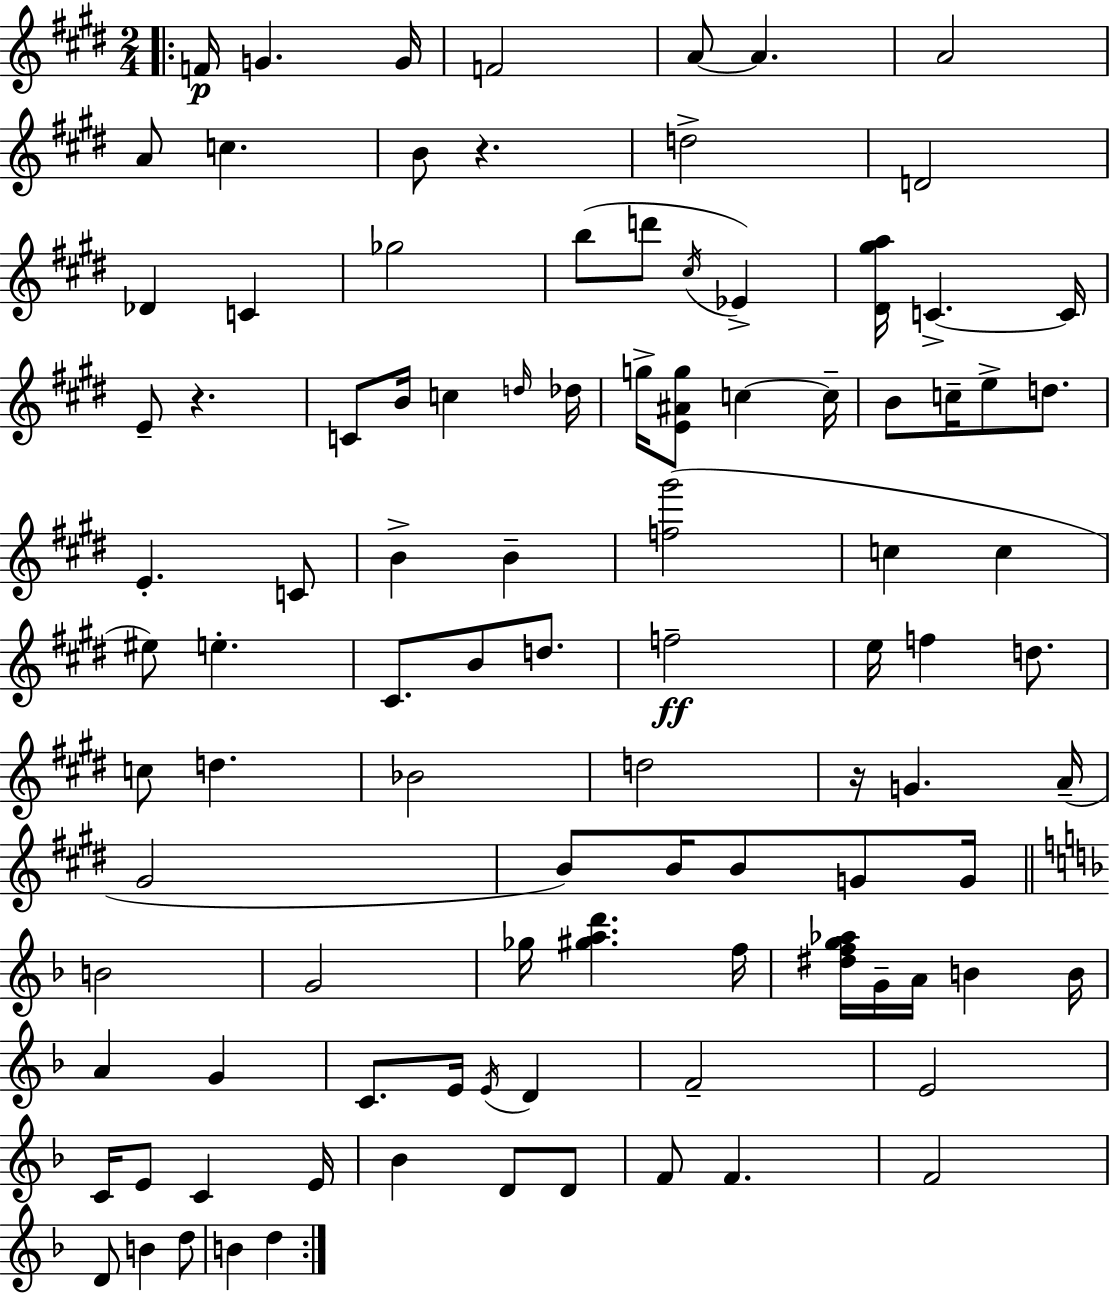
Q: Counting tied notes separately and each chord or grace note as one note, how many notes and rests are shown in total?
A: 100